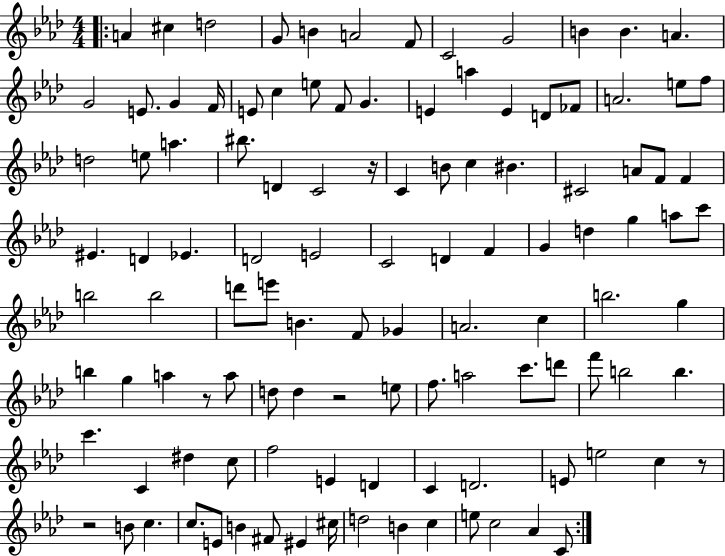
A4/q C#5/q D5/h G4/e B4/q A4/h F4/e C4/h G4/h B4/q B4/q. A4/q. G4/h E4/e. G4/q F4/s E4/e C5/q E5/e F4/e G4/q. E4/q A5/q E4/q D4/e Fb4/e A4/h. E5/e F5/e D5/h E5/e A5/q. B#5/e. D4/q C4/h R/s C4/q B4/e C5/q B#4/q. C#4/h A4/e F4/e F4/q E#4/q. D4/q Eb4/q. D4/h E4/h C4/h D4/q F4/q G4/q D5/q G5/q A5/e C6/e B5/h B5/h D6/e E6/e B4/q. F4/e Gb4/q A4/h. C5/q B5/h. G5/q B5/q G5/q A5/q R/e A5/e D5/e D5/q R/h E5/e F5/e. A5/h C6/e. D6/e F6/e B5/h B5/q. C6/q. C4/q D#5/q C5/e F5/h E4/q D4/q C4/q D4/h. E4/e E5/h C5/q R/e R/h B4/e C5/q. C5/e. E4/e B4/q F#4/e E#4/q C#5/s D5/h B4/q C5/q E5/e C5/h Ab4/q C4/e